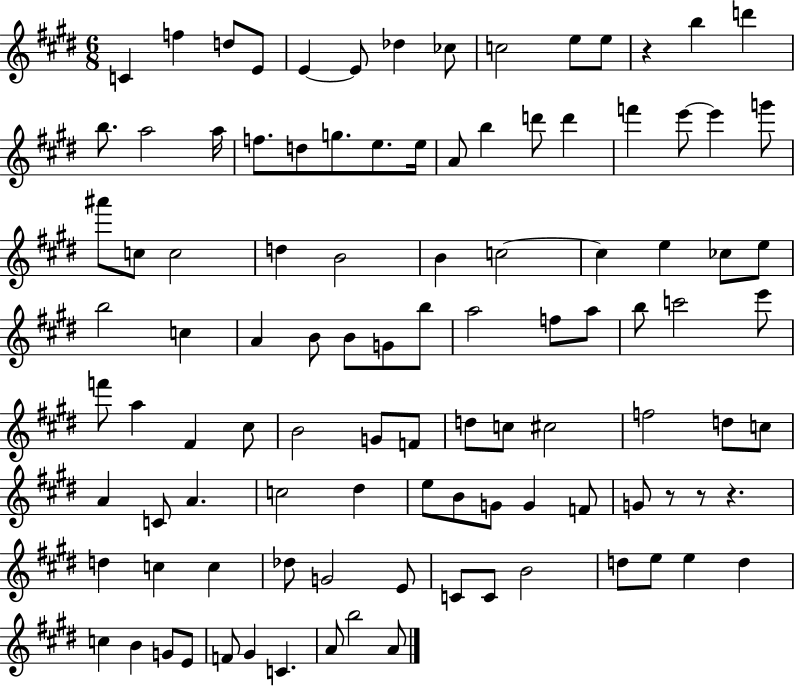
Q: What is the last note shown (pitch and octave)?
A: A4